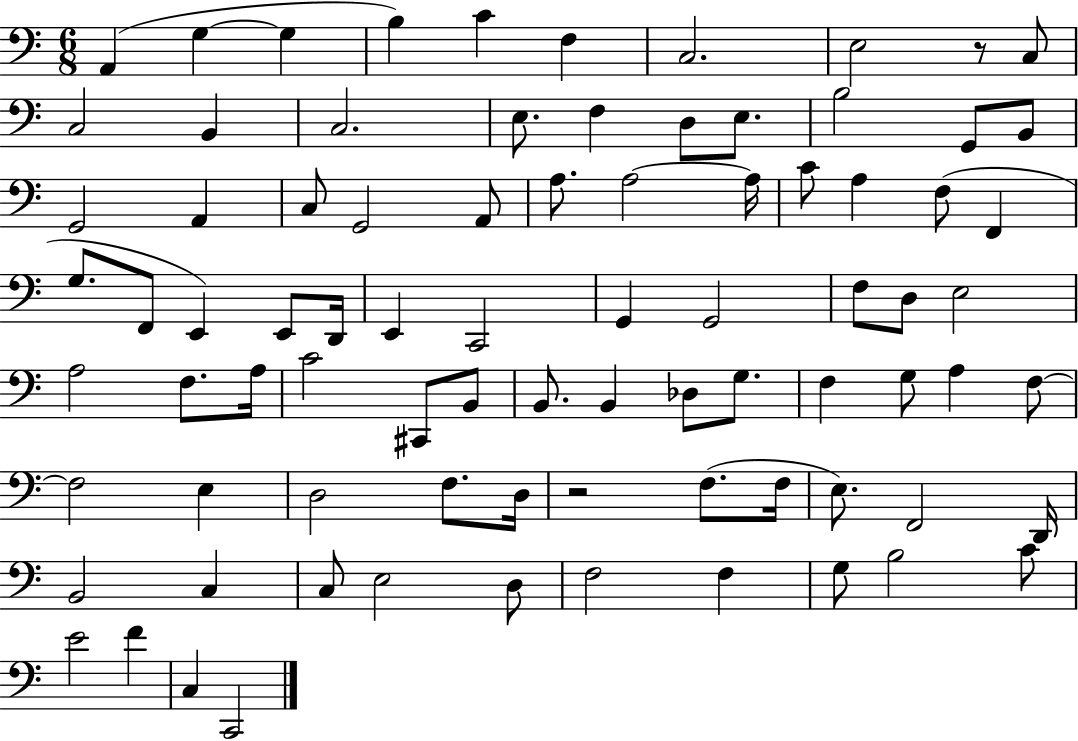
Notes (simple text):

A2/q G3/q G3/q B3/q C4/q F3/q C3/h. E3/h R/e C3/e C3/h B2/q C3/h. E3/e. F3/q D3/e E3/e. B3/h G2/e B2/e G2/h A2/q C3/e G2/h A2/e A3/e. A3/h A3/s C4/e A3/q F3/e F2/q G3/e. F2/e E2/q E2/e D2/s E2/q C2/h G2/q G2/h F3/e D3/e E3/h A3/h F3/e. A3/s C4/h C#2/e B2/e B2/e. B2/q Db3/e G3/e. F3/q G3/e A3/q F3/e F3/h E3/q D3/h F3/e. D3/s R/h F3/e. F3/s E3/e. F2/h D2/s B2/h C3/q C3/e E3/h D3/e F3/h F3/q G3/e B3/h C4/e E4/h F4/q C3/q C2/h